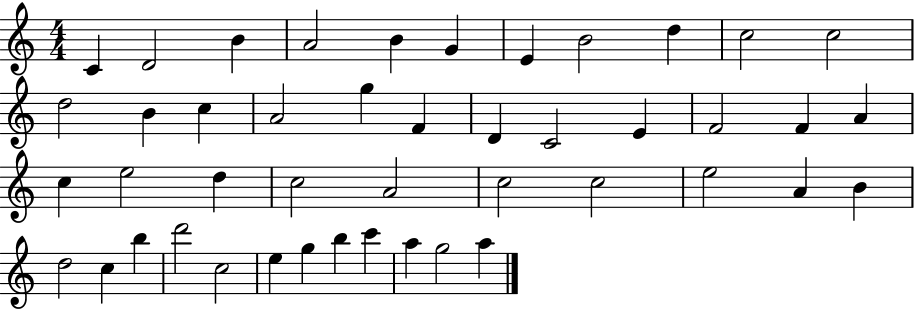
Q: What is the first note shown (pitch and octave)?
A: C4